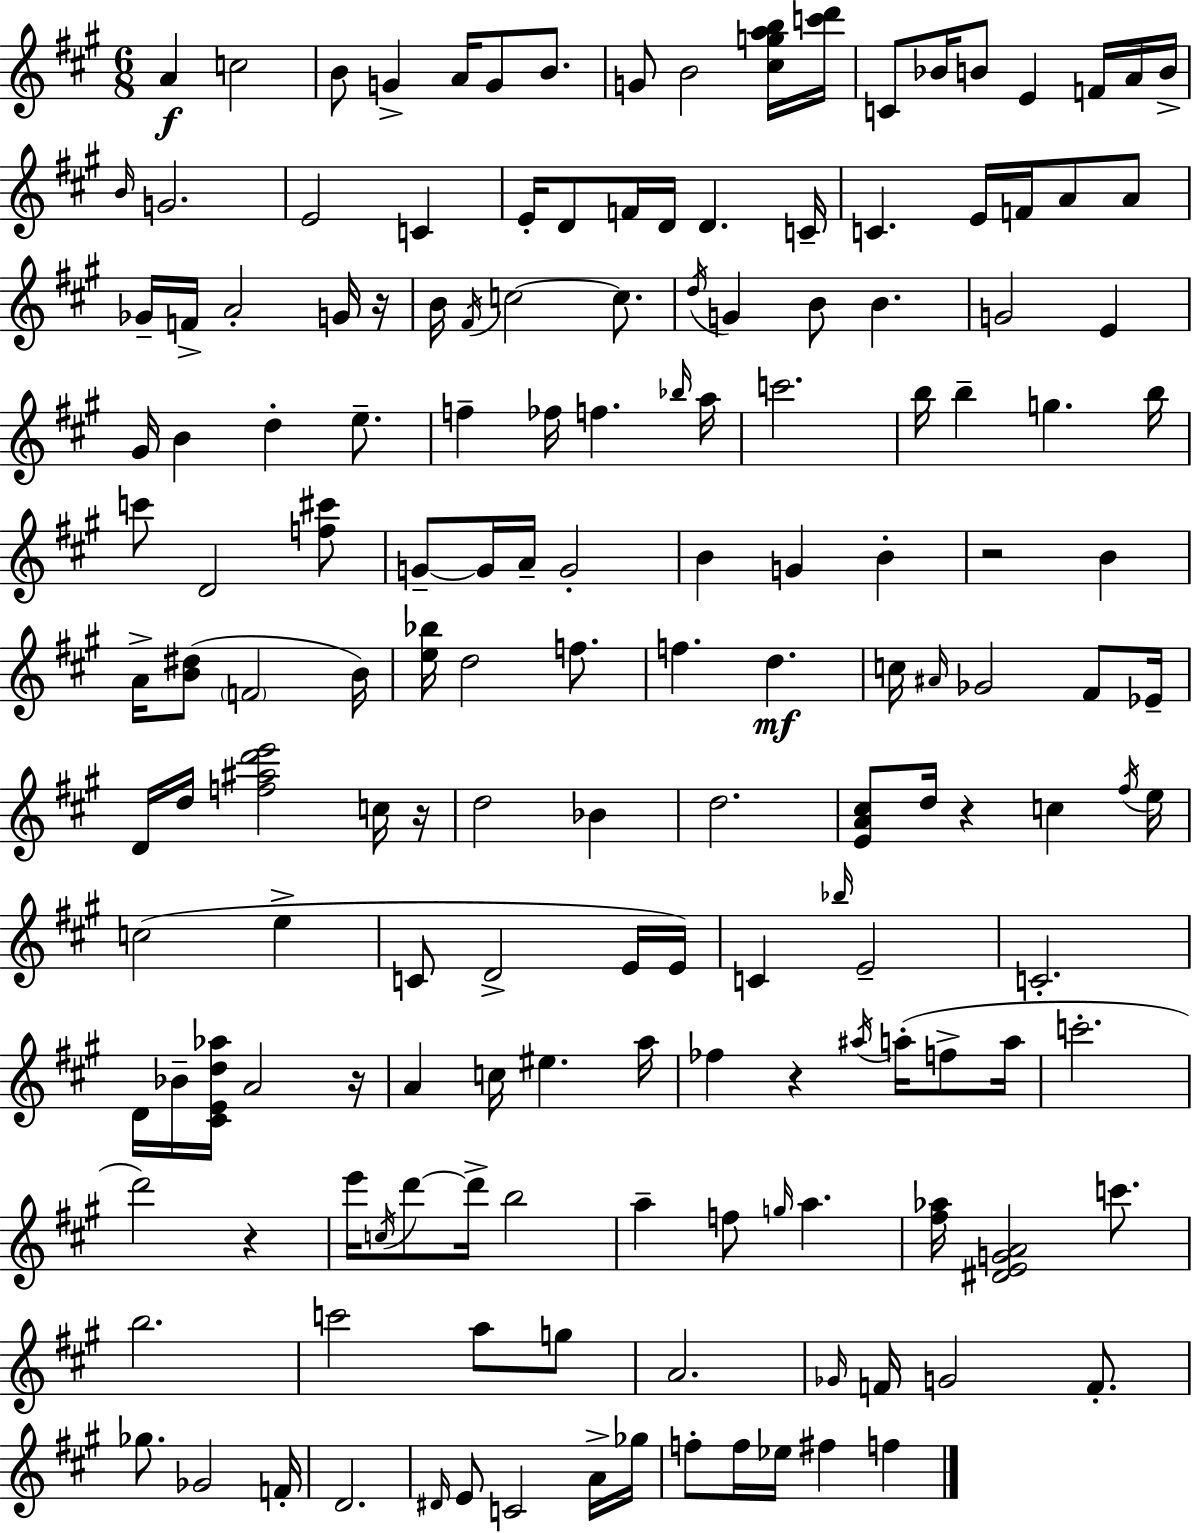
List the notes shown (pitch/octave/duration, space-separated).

A4/q C5/h B4/e G4/q A4/s G4/e B4/e. G4/e B4/h [C#5,G5,A5,B5]/s [C6,D6]/s C4/e Bb4/s B4/e E4/q F4/s A4/s B4/s {B4/s} G4/h. E4/h C4/q E4/s D4/e F4/s D4/s D4/q. C4/s C4/q. E4/s F4/s A4/e A4/e Gb4/s F4/s A4/h G4/s R/s B4/s {F#4/s} C5/h C5/e. {D5/s} G4/q B4/e B4/q. G4/h E4/q G#4/s B4/q D5/q E5/e. F5/q Fb5/s F5/q. {Bb5/s} A5/s C6/h. B5/s B5/q G5/q. B5/s C6/e D4/h [F5,C#6]/e G4/e G4/s A4/s G4/h B4/q G4/q B4/q R/h B4/q A4/s [B4,D#5]/e F4/h B4/s [E5,Bb5]/s D5/h F5/e. F5/q. D5/q. C5/s {A#4/s} Gb4/h F#4/e Eb4/s D4/s D5/s [F5,A#5,D6,E6]/h C5/s R/s D5/h Bb4/q D5/h. [E4,A4,C#5]/e D5/s R/q C5/q {F#5/s} E5/s C5/h E5/q C4/e D4/h E4/s E4/s C4/q {Bb5/s} E4/h C4/h. D4/s Bb4/s [C#4,E4,D5,Ab5]/s A4/h R/s A4/q C5/s E#5/q. A5/s Fb5/q R/q {A#5/s} A5/s F5/e A5/s C6/h. D6/h R/q E6/s {C5/s} D6/e D6/s B5/h A5/q F5/e {G5/s} A5/q. [F#5,Ab5]/s [D#4,E4,G4,A4]/h C6/e. B5/h. C6/h A5/e G5/e A4/h. {Gb4/s} F4/s G4/h F4/e. Gb5/e. Gb4/h F4/s D4/h. {D#4/s} E4/e C4/h A4/s Gb5/s F5/e F5/s Eb5/s F#5/q F5/q